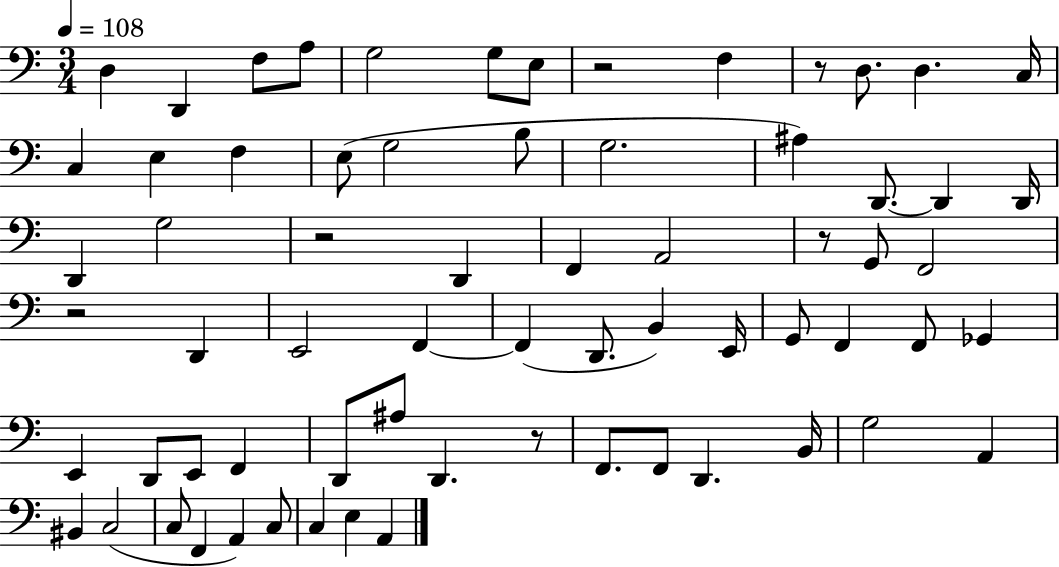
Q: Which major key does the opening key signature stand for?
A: C major